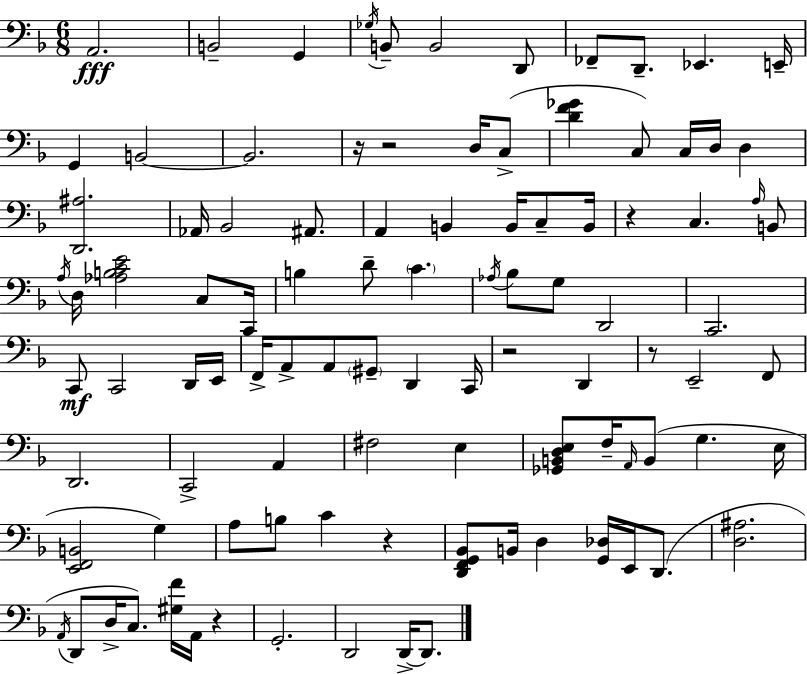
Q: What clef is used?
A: bass